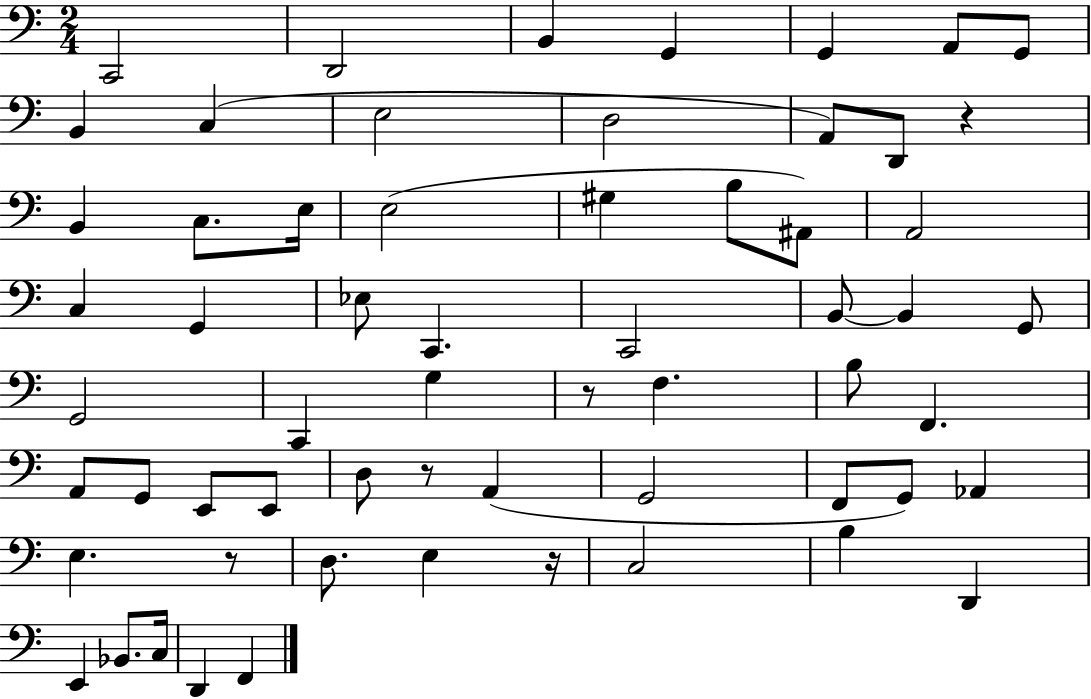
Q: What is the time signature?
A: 2/4